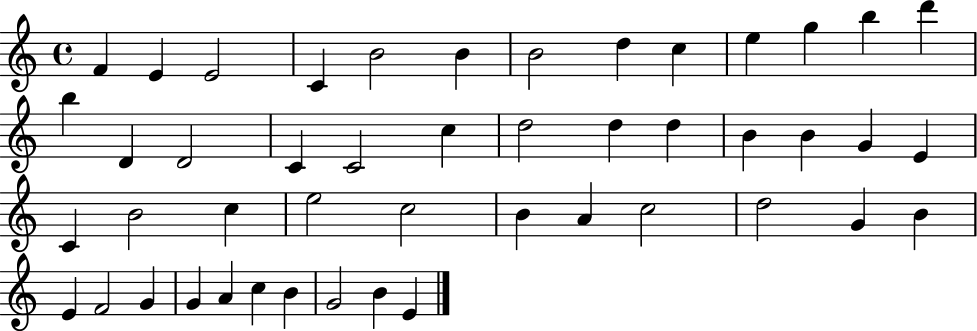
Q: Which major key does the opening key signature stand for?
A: C major